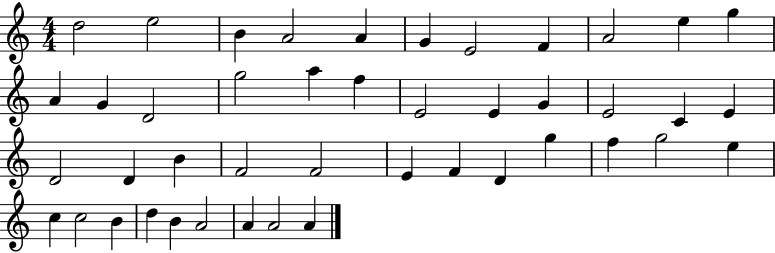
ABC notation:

X:1
T:
M:4/4
L:1/8
K:C
d4 e4 | B2 A4 A2 | G2 E4 F2 | A4 e2 g2 |
A2 G2 D4 | g4 a2 f2 | E4 E2 G2 | E4 C2 E2 |
D4 D2 B2 | F4 F4 | E2 F2 D2 g2 | f2 g4 e2 |
c2 c4 B2 | d2 B2 A4 | A2 A4 A2 |]